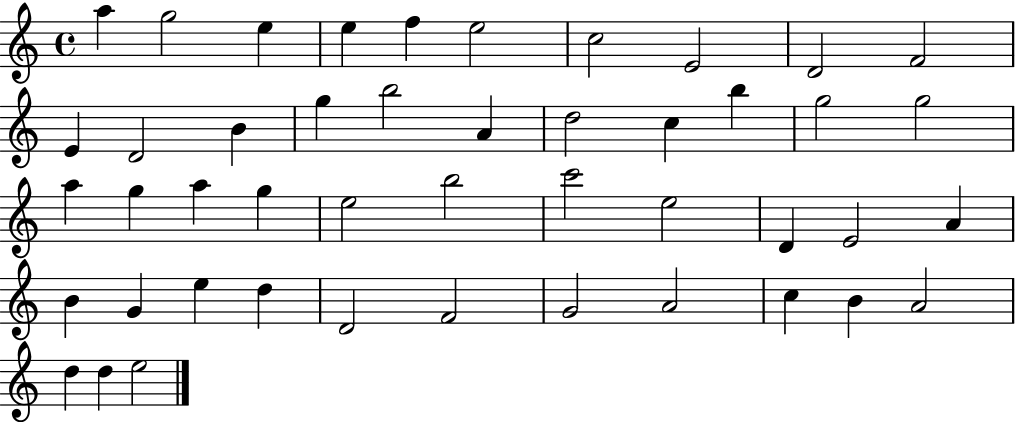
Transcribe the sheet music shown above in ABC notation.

X:1
T:
M:C
L:1/8
K:C
a2 g4 e2 | e2 f2 e4 | c4 E4 | D4 F4 |
E2 D4 B2 | g2 b4 A2 | d4 c2 b2 | g4 g4 |
a2 g2 a2 g2 | e4 b4 | c'4 e4 | D2 E4 A2 |
B2 G2 e2 d2 | D4 F4 | G4 A4 | c2 B2 A4 |
d2 d2 e4 |]